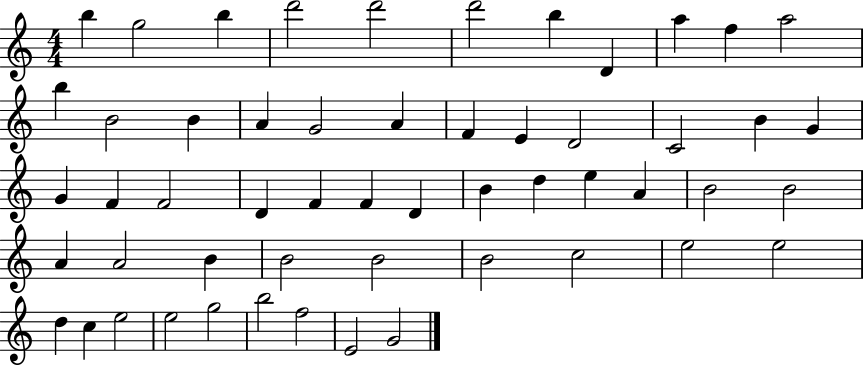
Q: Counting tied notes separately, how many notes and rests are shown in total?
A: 54